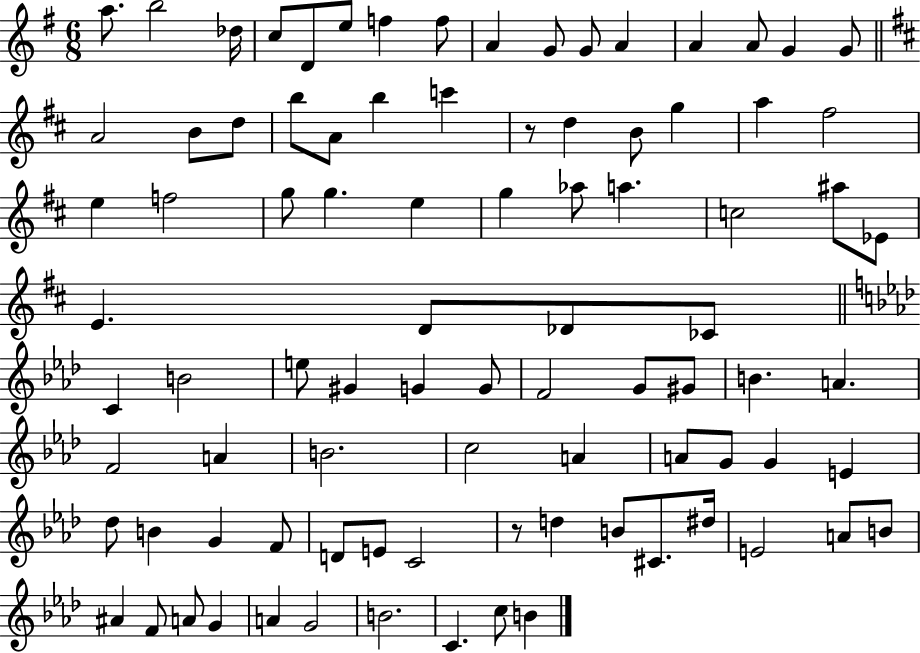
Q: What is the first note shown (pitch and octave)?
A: A5